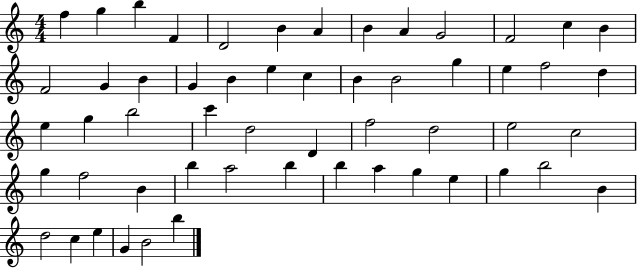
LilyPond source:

{
  \clef treble
  \numericTimeSignature
  \time 4/4
  \key c \major
  f''4 g''4 b''4 f'4 | d'2 b'4 a'4 | b'4 a'4 g'2 | f'2 c''4 b'4 | \break f'2 g'4 b'4 | g'4 b'4 e''4 c''4 | b'4 b'2 g''4 | e''4 f''2 d''4 | \break e''4 g''4 b''2 | c'''4 d''2 d'4 | f''2 d''2 | e''2 c''2 | \break g''4 f''2 b'4 | b''4 a''2 b''4 | b''4 a''4 g''4 e''4 | g''4 b''2 b'4 | \break d''2 c''4 e''4 | g'4 b'2 b''4 | \bar "|."
}